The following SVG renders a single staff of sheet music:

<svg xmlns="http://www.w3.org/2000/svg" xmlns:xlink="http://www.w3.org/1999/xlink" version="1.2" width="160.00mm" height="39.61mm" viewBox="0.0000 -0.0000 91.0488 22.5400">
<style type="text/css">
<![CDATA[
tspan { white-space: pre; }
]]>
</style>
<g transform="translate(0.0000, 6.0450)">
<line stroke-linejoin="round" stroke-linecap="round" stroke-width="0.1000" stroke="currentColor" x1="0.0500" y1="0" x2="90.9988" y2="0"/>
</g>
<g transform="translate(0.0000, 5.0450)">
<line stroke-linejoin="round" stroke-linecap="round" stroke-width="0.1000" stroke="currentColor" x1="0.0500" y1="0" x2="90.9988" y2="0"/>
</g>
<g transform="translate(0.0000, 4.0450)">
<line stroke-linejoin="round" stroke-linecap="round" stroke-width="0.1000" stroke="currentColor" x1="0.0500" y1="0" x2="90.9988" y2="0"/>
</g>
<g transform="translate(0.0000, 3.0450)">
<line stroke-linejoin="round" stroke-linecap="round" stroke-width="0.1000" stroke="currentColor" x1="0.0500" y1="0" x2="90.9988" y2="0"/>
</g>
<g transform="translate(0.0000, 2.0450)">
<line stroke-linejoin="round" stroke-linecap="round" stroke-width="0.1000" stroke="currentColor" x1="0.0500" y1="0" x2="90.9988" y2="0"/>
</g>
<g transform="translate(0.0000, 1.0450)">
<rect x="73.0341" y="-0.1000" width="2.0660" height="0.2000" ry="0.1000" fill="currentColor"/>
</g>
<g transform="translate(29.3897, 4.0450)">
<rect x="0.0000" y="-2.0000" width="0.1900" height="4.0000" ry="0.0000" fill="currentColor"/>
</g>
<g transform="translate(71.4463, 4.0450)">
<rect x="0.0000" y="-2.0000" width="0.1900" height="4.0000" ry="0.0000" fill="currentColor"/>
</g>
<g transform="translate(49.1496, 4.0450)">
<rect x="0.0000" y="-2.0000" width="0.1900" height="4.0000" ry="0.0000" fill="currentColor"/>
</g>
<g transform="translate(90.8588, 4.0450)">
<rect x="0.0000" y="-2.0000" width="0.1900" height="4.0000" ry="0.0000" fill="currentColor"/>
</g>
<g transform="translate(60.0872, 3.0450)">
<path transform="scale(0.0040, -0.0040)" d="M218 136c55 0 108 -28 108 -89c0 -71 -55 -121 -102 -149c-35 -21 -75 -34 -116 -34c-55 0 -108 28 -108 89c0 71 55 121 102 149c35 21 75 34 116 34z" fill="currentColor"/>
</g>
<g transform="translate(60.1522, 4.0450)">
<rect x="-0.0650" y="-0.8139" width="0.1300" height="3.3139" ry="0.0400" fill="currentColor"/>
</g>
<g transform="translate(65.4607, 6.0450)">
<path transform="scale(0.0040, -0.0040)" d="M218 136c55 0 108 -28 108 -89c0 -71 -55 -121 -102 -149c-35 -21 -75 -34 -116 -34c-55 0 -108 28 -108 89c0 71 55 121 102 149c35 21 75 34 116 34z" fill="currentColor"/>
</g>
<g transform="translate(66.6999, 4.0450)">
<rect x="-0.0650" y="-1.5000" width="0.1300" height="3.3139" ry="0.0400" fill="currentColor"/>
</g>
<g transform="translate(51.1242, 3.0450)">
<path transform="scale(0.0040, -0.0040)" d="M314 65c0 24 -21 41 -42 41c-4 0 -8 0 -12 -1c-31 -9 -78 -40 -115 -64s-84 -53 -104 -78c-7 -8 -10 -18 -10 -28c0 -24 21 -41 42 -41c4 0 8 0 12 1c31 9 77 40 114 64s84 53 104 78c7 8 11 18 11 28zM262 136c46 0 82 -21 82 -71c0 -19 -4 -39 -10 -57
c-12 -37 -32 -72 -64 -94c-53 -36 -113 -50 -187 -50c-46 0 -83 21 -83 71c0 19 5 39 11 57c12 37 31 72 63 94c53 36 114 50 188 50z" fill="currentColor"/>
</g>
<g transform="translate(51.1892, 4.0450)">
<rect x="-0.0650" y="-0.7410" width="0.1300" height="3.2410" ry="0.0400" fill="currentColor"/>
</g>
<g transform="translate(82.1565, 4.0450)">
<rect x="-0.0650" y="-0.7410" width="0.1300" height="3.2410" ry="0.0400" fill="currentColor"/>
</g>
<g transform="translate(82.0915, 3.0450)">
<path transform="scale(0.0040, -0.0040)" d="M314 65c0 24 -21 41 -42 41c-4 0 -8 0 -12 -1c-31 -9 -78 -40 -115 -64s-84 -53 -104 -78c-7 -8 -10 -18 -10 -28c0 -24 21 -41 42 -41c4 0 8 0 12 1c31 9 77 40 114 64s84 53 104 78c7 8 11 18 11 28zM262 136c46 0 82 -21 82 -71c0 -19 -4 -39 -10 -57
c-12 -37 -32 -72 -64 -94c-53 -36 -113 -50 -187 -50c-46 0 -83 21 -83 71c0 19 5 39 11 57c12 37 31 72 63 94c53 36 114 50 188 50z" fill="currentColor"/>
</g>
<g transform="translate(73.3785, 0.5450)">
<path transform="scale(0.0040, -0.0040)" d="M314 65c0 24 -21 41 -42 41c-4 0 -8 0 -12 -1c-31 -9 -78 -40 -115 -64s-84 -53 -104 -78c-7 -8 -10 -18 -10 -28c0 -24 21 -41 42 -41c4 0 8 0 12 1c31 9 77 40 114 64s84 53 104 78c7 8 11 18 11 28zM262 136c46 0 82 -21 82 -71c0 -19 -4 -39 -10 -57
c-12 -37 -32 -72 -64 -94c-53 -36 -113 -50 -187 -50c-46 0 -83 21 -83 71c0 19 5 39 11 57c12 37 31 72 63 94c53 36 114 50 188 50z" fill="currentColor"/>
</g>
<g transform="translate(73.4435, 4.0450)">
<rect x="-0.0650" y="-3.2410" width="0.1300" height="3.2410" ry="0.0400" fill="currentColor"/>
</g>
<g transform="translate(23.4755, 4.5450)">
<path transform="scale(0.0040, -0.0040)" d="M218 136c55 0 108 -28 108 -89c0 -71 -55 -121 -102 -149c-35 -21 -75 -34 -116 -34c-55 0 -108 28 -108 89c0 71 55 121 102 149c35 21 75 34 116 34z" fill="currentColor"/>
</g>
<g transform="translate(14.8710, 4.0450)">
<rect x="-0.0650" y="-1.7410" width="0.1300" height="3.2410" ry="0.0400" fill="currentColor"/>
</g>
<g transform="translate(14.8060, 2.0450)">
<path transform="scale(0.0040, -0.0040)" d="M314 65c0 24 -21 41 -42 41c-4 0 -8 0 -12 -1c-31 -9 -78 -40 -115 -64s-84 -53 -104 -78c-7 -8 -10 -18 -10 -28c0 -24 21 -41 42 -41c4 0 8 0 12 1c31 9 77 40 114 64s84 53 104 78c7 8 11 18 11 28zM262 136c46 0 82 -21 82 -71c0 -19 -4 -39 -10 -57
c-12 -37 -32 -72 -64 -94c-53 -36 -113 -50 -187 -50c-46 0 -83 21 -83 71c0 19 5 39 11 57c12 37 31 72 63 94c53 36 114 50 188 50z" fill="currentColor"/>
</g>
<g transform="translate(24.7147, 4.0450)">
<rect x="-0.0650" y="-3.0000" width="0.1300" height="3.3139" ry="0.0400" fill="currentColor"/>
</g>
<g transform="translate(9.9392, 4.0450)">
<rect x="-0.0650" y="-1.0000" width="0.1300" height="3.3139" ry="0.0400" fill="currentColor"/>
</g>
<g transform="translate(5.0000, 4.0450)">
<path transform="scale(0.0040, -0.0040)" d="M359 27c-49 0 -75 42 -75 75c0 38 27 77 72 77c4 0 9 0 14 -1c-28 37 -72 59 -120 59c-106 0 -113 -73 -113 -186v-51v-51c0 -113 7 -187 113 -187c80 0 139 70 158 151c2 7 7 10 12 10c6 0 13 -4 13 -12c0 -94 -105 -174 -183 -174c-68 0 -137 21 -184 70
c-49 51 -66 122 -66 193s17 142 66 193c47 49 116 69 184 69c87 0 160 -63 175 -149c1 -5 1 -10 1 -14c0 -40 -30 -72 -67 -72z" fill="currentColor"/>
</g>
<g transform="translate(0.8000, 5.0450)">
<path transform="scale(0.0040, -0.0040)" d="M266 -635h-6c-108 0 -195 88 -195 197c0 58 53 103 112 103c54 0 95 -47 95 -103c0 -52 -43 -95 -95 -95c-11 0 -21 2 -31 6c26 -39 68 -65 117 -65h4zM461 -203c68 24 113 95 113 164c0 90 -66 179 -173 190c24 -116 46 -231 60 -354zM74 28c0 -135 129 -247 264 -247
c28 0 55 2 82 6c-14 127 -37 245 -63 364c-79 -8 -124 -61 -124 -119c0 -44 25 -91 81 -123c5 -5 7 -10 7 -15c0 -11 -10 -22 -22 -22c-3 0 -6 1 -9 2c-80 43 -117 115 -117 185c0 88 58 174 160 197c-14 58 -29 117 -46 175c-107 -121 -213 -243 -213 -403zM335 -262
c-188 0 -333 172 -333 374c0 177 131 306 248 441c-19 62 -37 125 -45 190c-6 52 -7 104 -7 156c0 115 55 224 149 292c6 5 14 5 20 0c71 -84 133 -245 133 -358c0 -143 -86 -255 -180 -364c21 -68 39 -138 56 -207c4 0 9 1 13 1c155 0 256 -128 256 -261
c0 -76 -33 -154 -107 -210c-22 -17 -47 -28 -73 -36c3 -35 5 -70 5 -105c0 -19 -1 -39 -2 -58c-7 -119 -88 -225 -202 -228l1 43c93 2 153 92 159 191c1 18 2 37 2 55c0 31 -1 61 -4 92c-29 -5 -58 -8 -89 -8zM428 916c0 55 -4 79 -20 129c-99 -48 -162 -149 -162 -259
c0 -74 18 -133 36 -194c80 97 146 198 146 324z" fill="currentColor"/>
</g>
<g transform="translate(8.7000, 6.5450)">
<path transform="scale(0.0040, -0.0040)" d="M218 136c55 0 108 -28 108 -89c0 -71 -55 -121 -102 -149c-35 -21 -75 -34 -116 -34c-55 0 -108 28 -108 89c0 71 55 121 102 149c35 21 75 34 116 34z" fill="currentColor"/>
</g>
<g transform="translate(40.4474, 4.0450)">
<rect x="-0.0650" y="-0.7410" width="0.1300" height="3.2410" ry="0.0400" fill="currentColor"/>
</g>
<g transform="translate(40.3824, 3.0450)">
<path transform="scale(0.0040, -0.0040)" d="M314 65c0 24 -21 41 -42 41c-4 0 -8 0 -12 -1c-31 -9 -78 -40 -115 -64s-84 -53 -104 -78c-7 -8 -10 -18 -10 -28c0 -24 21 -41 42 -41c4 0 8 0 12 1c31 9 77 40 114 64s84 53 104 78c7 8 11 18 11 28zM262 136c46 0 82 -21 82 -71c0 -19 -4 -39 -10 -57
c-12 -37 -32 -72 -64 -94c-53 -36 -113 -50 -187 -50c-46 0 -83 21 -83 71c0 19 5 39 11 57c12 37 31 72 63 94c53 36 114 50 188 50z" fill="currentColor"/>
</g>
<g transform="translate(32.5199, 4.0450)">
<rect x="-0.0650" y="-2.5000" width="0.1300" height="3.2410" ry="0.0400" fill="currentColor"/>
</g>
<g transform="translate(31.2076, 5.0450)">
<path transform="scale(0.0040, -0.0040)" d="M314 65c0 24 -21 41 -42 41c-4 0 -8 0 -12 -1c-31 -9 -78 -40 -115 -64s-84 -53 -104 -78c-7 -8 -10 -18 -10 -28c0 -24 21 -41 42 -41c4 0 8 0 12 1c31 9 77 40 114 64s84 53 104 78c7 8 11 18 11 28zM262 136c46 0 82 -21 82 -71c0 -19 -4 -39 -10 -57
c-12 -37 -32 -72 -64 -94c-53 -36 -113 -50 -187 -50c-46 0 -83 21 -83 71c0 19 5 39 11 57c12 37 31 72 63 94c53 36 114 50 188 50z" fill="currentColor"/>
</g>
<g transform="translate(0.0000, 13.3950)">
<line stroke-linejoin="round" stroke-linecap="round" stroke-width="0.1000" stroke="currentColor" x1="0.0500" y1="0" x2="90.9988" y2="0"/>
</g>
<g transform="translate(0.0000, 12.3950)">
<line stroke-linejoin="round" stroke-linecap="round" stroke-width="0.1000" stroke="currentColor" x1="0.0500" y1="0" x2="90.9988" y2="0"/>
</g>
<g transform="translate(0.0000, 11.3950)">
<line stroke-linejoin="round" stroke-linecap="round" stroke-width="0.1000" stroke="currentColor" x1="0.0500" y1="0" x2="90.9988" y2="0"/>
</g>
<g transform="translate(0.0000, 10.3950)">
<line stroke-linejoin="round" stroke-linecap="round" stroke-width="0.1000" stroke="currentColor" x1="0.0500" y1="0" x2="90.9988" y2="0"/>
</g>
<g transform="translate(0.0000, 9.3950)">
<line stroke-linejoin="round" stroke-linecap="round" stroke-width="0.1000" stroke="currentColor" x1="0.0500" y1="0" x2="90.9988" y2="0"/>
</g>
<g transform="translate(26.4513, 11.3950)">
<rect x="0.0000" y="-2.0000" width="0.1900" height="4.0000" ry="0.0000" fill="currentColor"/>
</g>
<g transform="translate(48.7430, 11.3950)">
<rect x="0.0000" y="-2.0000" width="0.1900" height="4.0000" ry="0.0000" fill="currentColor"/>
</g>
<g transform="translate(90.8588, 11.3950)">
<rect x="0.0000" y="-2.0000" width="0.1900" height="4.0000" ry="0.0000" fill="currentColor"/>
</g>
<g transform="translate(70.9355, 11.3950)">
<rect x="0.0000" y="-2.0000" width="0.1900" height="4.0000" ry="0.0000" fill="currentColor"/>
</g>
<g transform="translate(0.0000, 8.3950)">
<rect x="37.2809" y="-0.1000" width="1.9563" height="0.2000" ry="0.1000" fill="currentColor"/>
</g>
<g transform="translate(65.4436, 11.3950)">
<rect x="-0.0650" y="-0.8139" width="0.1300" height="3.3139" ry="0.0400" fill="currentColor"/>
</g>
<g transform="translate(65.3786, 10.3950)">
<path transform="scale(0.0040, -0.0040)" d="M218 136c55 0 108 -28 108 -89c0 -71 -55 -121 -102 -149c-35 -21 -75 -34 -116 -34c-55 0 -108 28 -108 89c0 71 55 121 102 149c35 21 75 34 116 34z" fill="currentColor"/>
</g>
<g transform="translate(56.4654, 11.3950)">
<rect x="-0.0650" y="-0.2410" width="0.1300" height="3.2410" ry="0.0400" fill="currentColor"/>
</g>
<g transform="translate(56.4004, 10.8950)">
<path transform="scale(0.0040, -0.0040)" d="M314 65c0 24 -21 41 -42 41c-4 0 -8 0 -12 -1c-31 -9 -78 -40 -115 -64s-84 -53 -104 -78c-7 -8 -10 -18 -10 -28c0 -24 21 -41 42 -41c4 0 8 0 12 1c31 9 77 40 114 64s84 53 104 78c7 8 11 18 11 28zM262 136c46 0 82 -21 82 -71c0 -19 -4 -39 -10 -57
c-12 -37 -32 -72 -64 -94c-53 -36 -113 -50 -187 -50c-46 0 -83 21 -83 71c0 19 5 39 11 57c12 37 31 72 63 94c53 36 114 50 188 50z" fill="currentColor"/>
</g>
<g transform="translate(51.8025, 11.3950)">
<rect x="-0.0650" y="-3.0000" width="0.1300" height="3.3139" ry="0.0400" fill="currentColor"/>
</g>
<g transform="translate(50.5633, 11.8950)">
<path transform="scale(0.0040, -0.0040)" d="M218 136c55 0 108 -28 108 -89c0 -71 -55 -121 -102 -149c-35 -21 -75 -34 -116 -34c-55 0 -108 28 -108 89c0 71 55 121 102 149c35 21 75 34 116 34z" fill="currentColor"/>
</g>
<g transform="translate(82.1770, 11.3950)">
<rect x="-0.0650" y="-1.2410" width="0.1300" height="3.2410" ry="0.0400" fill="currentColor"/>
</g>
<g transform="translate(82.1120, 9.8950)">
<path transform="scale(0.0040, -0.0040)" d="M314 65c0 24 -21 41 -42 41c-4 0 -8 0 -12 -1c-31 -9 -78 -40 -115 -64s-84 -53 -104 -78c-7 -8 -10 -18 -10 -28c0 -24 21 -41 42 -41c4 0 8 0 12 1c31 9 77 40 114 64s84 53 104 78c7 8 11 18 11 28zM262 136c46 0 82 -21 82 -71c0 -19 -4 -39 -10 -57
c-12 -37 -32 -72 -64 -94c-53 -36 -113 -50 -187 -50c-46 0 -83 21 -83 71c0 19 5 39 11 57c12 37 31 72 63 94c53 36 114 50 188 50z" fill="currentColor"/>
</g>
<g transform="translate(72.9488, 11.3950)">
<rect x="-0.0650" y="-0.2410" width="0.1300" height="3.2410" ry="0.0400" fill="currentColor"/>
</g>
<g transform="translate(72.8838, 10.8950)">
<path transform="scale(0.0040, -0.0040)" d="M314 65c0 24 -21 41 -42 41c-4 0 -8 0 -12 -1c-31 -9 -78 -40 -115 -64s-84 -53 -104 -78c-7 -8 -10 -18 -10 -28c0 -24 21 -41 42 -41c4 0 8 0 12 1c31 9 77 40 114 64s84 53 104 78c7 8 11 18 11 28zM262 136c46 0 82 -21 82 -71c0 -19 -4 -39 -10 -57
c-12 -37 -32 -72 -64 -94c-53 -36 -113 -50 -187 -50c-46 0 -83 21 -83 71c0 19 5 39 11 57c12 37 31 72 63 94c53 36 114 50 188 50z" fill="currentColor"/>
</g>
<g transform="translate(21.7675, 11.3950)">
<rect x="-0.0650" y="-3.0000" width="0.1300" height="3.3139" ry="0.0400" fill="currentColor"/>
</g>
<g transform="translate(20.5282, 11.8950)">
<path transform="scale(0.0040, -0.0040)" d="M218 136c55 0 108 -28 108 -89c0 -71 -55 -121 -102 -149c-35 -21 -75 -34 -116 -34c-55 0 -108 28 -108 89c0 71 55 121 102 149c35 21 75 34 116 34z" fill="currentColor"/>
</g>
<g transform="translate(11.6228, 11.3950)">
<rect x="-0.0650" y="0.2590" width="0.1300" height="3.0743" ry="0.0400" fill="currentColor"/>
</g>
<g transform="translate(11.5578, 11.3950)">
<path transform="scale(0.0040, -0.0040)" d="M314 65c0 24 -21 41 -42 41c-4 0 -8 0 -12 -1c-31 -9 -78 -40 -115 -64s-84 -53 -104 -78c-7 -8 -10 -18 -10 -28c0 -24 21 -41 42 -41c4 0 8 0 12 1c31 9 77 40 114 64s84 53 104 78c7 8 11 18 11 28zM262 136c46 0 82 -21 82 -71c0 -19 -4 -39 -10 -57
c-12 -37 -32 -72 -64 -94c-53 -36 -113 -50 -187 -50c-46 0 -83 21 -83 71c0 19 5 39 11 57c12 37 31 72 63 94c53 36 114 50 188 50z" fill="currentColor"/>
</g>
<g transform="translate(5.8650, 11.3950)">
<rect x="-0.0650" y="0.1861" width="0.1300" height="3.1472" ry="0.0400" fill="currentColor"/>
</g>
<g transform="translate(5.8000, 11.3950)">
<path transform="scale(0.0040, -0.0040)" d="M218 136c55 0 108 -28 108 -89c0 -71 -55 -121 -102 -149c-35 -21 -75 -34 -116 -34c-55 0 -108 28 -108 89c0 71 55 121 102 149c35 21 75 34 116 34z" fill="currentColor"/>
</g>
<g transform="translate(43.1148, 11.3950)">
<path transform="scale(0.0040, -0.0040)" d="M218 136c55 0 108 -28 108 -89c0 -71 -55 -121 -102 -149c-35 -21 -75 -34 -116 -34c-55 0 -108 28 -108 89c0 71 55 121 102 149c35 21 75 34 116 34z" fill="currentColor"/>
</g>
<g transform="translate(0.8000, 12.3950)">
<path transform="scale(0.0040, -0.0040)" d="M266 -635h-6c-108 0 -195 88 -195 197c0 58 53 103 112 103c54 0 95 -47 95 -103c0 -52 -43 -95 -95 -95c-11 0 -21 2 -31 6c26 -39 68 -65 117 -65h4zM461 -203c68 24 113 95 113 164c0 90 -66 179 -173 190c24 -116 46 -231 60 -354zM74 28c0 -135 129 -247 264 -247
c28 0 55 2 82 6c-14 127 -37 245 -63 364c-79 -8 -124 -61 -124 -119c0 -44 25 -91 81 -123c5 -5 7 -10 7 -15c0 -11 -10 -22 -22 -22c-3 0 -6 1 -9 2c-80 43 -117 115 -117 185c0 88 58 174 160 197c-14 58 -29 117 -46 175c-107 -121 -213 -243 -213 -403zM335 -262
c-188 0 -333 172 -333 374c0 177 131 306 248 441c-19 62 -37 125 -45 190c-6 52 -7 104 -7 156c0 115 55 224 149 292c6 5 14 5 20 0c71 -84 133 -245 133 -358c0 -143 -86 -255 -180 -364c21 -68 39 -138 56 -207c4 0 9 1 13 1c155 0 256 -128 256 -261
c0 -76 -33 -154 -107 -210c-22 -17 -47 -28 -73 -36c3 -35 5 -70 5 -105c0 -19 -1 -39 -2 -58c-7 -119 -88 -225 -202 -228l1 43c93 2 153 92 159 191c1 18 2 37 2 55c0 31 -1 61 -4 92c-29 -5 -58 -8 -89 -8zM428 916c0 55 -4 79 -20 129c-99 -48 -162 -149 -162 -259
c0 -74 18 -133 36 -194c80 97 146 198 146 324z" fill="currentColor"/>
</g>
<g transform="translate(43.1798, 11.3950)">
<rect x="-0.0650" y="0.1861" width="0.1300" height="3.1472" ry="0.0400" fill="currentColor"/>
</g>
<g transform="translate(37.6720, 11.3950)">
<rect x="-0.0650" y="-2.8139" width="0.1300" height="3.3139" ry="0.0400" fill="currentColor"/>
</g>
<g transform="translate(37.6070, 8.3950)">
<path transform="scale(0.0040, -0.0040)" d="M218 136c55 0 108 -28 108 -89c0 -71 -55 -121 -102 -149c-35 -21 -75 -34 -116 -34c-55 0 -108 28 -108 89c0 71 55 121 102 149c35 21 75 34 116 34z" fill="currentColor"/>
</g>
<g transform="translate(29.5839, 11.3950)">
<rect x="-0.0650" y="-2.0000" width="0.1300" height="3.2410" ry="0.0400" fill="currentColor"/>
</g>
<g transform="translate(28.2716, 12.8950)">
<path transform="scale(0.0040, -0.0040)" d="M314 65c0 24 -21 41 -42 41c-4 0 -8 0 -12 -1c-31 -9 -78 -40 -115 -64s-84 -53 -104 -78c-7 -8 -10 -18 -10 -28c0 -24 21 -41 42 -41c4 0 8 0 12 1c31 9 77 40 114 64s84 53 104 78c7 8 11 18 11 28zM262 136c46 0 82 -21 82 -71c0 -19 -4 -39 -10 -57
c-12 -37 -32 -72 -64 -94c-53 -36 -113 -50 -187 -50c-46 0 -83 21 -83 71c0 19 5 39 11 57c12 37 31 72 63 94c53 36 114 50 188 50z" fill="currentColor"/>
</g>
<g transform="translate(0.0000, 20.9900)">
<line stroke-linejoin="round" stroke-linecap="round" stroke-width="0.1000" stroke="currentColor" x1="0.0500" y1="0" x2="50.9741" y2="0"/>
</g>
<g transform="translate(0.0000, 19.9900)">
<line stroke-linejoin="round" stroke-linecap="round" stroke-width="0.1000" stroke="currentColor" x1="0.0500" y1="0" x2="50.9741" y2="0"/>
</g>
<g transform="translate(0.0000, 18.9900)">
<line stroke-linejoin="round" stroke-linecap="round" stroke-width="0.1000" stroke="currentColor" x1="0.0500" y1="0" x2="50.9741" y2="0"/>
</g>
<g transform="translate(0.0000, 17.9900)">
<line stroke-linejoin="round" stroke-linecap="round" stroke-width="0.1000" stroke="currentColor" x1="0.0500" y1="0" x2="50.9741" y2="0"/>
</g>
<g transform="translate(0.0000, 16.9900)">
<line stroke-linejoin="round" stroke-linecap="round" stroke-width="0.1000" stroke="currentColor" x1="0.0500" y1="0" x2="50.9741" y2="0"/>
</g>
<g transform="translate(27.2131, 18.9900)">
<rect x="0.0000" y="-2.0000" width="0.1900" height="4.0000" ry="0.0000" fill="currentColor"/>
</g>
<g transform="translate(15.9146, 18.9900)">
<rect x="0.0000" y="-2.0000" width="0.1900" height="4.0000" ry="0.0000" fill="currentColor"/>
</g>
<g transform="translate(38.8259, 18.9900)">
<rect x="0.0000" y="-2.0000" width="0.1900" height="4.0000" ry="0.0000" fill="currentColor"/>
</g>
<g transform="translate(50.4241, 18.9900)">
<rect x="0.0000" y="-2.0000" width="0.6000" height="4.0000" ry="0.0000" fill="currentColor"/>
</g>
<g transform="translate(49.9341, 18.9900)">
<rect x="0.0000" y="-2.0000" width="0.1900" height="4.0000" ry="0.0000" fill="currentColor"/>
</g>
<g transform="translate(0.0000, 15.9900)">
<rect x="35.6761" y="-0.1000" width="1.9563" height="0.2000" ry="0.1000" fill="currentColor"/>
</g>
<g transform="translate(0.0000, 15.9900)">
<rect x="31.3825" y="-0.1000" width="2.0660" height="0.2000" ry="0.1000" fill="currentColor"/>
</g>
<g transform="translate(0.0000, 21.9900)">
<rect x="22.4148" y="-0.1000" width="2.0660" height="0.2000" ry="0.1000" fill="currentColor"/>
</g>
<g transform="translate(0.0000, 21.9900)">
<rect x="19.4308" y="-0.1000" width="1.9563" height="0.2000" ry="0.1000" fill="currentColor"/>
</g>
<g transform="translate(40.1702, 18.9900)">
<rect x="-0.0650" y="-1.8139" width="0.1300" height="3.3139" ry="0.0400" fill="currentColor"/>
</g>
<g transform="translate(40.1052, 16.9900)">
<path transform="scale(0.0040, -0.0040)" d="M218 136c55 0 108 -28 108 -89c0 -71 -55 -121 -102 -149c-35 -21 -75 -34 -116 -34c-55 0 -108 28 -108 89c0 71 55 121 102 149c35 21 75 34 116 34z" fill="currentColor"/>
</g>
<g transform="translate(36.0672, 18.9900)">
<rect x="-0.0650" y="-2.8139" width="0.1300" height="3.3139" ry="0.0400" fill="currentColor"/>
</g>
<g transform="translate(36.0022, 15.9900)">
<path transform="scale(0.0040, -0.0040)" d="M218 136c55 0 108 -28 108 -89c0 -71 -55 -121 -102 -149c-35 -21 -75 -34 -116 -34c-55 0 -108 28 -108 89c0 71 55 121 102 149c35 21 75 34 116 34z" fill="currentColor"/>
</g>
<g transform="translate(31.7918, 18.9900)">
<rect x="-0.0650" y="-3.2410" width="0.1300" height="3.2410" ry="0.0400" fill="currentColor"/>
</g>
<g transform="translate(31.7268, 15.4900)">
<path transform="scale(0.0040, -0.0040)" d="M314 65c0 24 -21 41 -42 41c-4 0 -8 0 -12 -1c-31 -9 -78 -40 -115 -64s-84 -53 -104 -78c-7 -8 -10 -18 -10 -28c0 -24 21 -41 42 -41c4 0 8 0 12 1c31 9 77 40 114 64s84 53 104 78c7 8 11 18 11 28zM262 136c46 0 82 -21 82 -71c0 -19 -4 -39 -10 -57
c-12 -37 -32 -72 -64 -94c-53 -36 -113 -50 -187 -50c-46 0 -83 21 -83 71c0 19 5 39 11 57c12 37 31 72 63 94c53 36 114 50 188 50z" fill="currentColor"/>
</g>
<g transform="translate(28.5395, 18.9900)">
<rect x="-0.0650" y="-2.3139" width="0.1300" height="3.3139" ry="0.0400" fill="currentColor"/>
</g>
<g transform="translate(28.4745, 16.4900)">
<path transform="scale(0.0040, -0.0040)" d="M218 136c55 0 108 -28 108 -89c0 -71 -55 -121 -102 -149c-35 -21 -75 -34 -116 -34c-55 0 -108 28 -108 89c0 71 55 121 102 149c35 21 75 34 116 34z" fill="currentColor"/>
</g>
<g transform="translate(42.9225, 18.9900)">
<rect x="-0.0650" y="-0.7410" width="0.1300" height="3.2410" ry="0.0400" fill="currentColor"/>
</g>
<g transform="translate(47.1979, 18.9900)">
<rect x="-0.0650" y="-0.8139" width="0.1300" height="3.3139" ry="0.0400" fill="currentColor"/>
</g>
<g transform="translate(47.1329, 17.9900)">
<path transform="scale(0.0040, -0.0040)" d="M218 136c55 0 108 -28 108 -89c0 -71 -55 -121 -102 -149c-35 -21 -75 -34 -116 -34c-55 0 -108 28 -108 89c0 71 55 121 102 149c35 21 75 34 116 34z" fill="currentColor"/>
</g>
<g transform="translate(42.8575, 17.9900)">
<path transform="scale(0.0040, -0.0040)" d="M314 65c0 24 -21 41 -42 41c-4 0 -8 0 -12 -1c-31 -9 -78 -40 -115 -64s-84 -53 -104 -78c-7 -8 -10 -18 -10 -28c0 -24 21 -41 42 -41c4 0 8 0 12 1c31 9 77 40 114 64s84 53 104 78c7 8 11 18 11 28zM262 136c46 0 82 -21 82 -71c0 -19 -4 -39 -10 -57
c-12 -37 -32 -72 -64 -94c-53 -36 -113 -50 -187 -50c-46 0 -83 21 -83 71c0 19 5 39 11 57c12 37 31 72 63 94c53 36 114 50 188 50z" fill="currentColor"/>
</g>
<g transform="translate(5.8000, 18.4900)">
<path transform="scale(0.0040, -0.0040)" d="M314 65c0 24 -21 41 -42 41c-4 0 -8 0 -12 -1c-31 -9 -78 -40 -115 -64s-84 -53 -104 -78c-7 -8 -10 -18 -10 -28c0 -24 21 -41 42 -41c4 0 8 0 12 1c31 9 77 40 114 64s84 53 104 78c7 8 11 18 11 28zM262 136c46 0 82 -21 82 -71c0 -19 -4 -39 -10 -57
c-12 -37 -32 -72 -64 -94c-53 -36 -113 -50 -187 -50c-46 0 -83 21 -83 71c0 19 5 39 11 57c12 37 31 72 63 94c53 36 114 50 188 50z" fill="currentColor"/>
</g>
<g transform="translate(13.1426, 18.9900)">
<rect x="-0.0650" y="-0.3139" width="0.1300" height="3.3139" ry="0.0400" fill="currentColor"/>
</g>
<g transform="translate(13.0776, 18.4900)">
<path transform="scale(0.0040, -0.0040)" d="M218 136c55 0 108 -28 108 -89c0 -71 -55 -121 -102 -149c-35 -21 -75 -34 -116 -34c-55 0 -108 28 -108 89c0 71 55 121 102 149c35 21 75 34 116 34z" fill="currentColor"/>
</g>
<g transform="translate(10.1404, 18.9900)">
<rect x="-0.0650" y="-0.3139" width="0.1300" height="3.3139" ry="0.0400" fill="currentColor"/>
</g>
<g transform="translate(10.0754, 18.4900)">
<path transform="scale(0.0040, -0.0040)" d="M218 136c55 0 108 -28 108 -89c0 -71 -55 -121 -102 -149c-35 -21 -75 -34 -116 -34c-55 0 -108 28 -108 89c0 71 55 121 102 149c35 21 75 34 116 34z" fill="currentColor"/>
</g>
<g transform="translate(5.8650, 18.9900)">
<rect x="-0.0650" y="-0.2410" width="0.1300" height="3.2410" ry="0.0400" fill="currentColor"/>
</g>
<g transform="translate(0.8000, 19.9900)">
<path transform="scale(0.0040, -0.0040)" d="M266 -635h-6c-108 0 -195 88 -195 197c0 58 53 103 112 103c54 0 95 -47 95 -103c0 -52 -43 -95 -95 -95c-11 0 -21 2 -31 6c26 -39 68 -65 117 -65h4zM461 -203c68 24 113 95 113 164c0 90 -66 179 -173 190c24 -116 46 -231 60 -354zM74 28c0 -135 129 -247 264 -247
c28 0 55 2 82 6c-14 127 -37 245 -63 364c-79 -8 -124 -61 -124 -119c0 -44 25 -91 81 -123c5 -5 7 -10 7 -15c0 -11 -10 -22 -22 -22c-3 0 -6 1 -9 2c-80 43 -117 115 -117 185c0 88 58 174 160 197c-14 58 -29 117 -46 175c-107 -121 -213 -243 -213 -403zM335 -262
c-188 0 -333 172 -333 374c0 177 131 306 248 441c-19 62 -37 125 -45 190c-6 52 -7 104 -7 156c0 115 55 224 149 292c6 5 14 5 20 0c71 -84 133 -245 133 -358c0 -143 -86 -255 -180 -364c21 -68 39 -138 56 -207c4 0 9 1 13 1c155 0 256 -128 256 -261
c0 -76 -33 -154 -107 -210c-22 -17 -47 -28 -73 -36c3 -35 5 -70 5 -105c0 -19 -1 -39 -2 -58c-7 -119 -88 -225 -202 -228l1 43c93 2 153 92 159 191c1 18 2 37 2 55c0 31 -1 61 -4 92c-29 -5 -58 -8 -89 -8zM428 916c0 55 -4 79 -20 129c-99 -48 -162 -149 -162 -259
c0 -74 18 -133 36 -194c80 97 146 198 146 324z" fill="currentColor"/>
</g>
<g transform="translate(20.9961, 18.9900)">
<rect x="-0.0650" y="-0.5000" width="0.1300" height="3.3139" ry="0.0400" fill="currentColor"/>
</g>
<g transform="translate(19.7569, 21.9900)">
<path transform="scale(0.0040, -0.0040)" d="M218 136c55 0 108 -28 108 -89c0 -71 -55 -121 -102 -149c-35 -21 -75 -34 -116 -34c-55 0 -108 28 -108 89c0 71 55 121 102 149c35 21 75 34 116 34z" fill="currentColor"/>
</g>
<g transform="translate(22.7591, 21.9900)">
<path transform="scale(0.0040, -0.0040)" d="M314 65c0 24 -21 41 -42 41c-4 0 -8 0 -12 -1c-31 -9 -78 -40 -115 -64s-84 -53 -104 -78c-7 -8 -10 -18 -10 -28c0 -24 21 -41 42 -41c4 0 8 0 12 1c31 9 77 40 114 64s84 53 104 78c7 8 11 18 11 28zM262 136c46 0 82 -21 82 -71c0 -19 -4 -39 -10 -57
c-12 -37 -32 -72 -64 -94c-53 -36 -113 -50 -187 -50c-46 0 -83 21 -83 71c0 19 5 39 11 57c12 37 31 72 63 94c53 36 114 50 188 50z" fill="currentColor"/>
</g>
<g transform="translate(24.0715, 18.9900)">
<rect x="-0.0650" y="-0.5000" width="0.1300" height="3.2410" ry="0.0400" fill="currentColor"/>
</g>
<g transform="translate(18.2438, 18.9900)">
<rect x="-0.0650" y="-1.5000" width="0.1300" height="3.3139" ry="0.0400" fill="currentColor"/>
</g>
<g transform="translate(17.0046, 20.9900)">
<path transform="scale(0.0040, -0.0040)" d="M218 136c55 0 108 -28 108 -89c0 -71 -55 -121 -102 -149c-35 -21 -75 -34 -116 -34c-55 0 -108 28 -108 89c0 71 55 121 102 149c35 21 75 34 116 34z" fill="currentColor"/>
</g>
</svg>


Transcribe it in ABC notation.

X:1
T:
M:C
L:1/8
K:C
D2 f4 A2 | G4 d4 | d4 d2 E2 | b4 d4 |
B2 B4 A2 | F4 a2 B2 | A2 c4 d2 | c4 e4 |
c4 c2 c2 | E2 C2 C4 | g2 b4 a2 | f2 d4 d2 |]